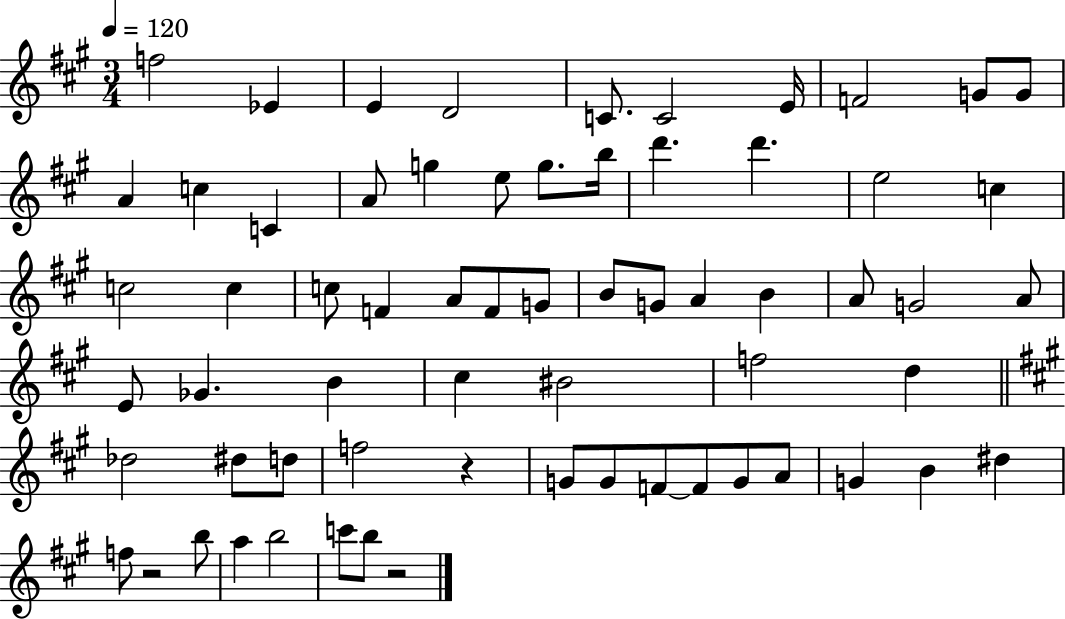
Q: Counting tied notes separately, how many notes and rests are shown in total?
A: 65